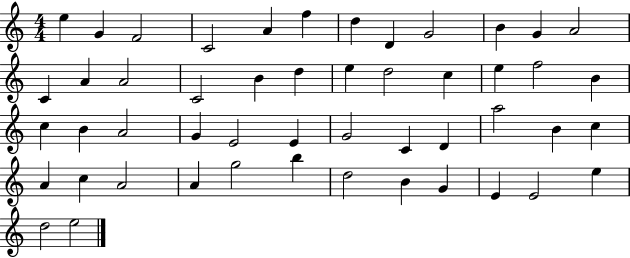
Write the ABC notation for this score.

X:1
T:
M:4/4
L:1/8
K:C
e2 G2 F4 | C4 A2 f2 | d2 D2 G4 | B2 G2 A4 |
C2 A2 A4 | C4 B2 d2 | e2 d4 c2 | e2 f4 B2 |
c2 B2 A4 | G2 E4 E2 | G4 C2 D2 | a4 B2 c2 |
A2 c2 A4 | A2 g4 b2 | d4 B2 G2 | E2 E4 e2 |
d4 e4 |]